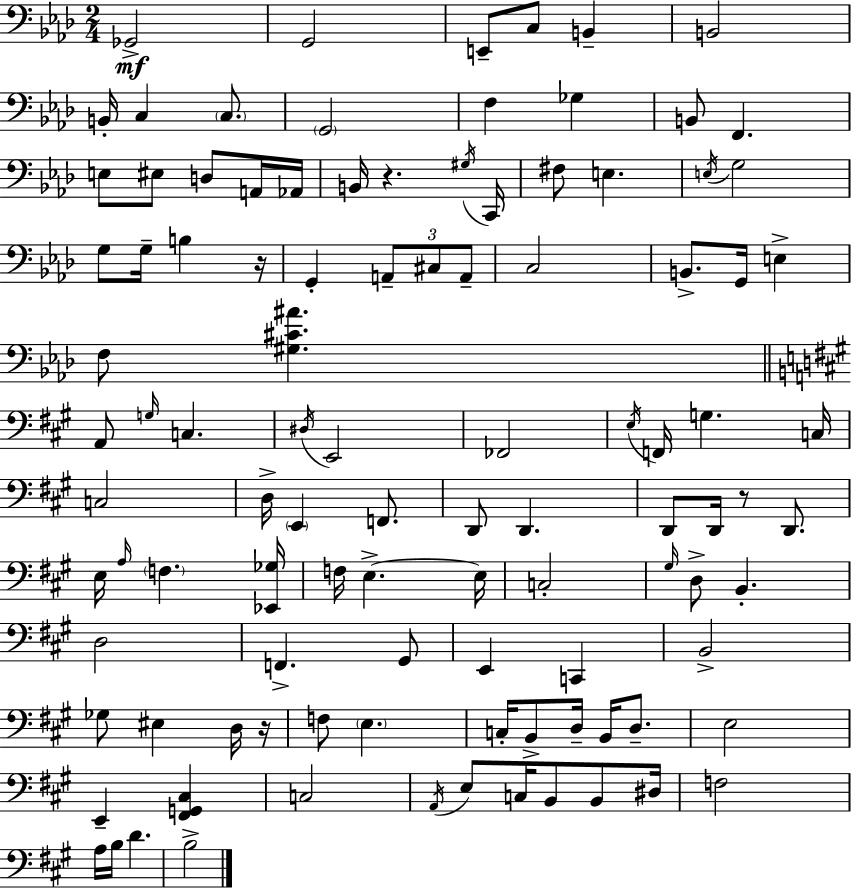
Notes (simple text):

Gb2/h G2/h E2/e C3/e B2/q B2/h B2/s C3/q C3/e. G2/h F3/q Gb3/q B2/e F2/q. E3/e E#3/e D3/e A2/s Ab2/s B2/s R/q. {G#3/s} C2/s F#3/e E3/q. {E3/s} G3/h G3/e G3/s B3/q R/s G2/q 3(A2/e C#3/e A2/e) C3/h B2/e. G2/s E3/q F3/e [G#3,C#4,A#4]/q. A2/e {G3/s} C3/q. {D#3/s} E2/h Fb2/h {E3/s} F2/s G3/q. C3/s C3/h D3/s E2/q F2/e. D2/e D2/q. D2/e D2/s R/e D2/e. E3/s {A3/s} F3/q. [Eb2,Gb3]/s F3/s E3/q. E3/s C3/h {G#3/s} D3/e B2/q. D3/h F2/q. G#2/e E2/q C2/q B2/h Gb3/e E#3/q D3/s R/s F3/e E3/q. C3/s B2/e D3/s B2/s D3/e. E3/h E2/q [F#2,G2,C#3]/q C3/h {A2/s} E3/e C3/s B2/e B2/e D#3/s F3/h A3/s B3/s D4/q. B3/h